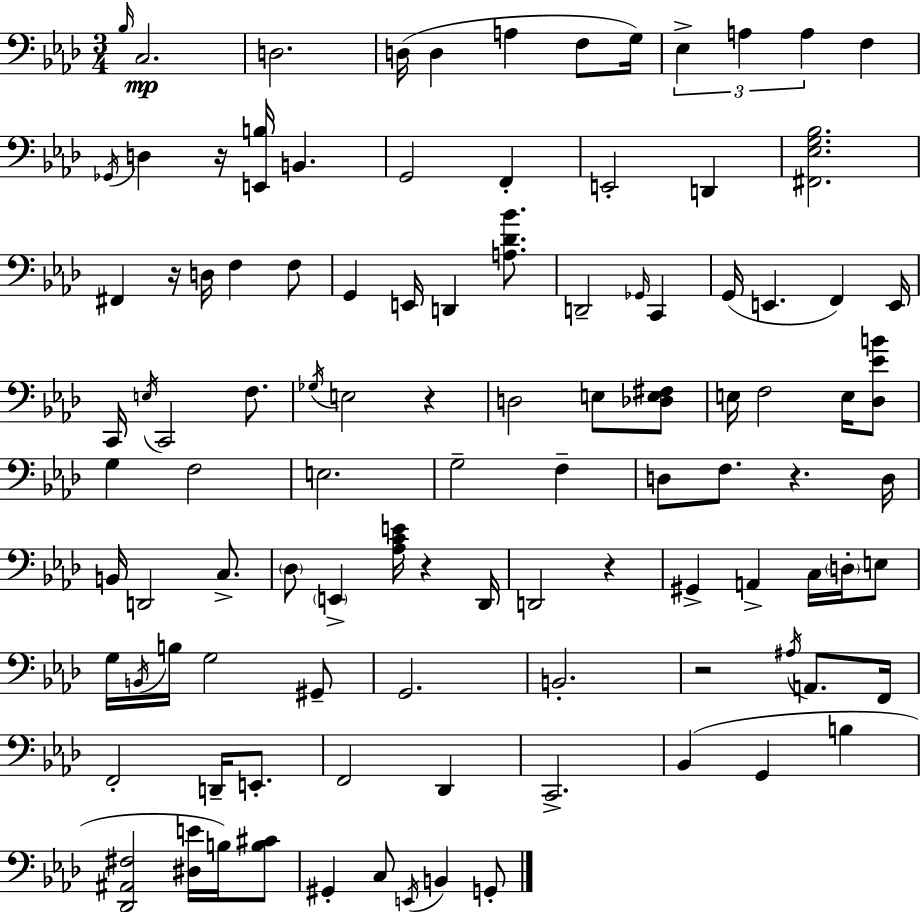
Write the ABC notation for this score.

X:1
T:
M:3/4
L:1/8
K:Fm clef=bass
{B,/2} !mp!C,6 | =D,6 | (=D,/2 =D,2 =A,2 F, G,/2) | (3!accent!E,2 =A,2 =A,2 F,2 |
{/_G,,/2} =D,2 z/2 [=E,,=B,]/2 =B,,3 | G,,4 .F,,2 | .=E,,4 =D,,2 | [^F,,E,G,B,]6 |
^F,,2 z/2 =D,/2 =F,2 =F, | G,,2 =E,,/2 =D,,2 [=A,_DB]3/2 | !tenuto!=D,,4 {_G,,/2} C,,2 | (G,,/2 =E,,3 F,,2) =E,,/2 |
C,,/2 {/=E,/2} C,,4 F,3/2 | {/_G,/2} =E,4 z2 | =D,4 =E, [_D,=E,^F,] | =E,/2 F,4 =E,/2 [D,_E=B] |
G,2 F,4 | =E,6 | !tenuto!G,4 !tenuto!F,2 | =D, F,3/2 z3 =D,/2 |
=B,,/2 =D,,4 !accent!C,3/2 | D, !accent!=E,,2 [A,C=E]/2 z2 D,,/2 | =D,,4 z2 | !accent!^G,,2 !accent!=A,,2 C,/2 .=D,/2 =E, |
G,/2 {/=B,,/2} =B,/2 G,4 !tenuto!^G,, | G,,6 | .=B,,6 | z4 {/^A,/2} =A,,3/2 F,,/2 |
.F,,4 !tenuto!=D,,/2 .=E,,3/2 | F,,4 D,,2 | !accent!C,,6 | (B,,2 G,,2 =B,2 |
[D,,^A,,^F,]4 [^D,=E]/2 =B,/2) [=B,^C] | .^G,,2 C, {/=E,,/2} =B,,2 .=G,, |]